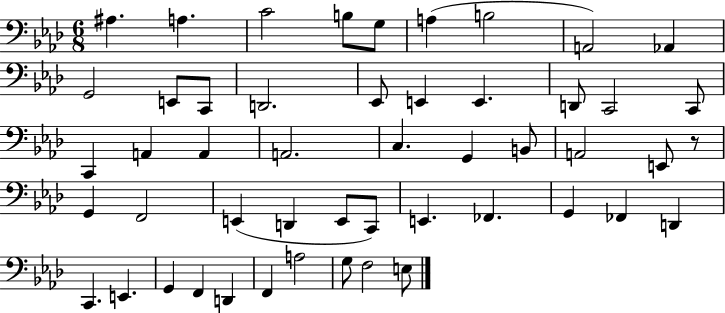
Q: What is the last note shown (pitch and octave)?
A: E3